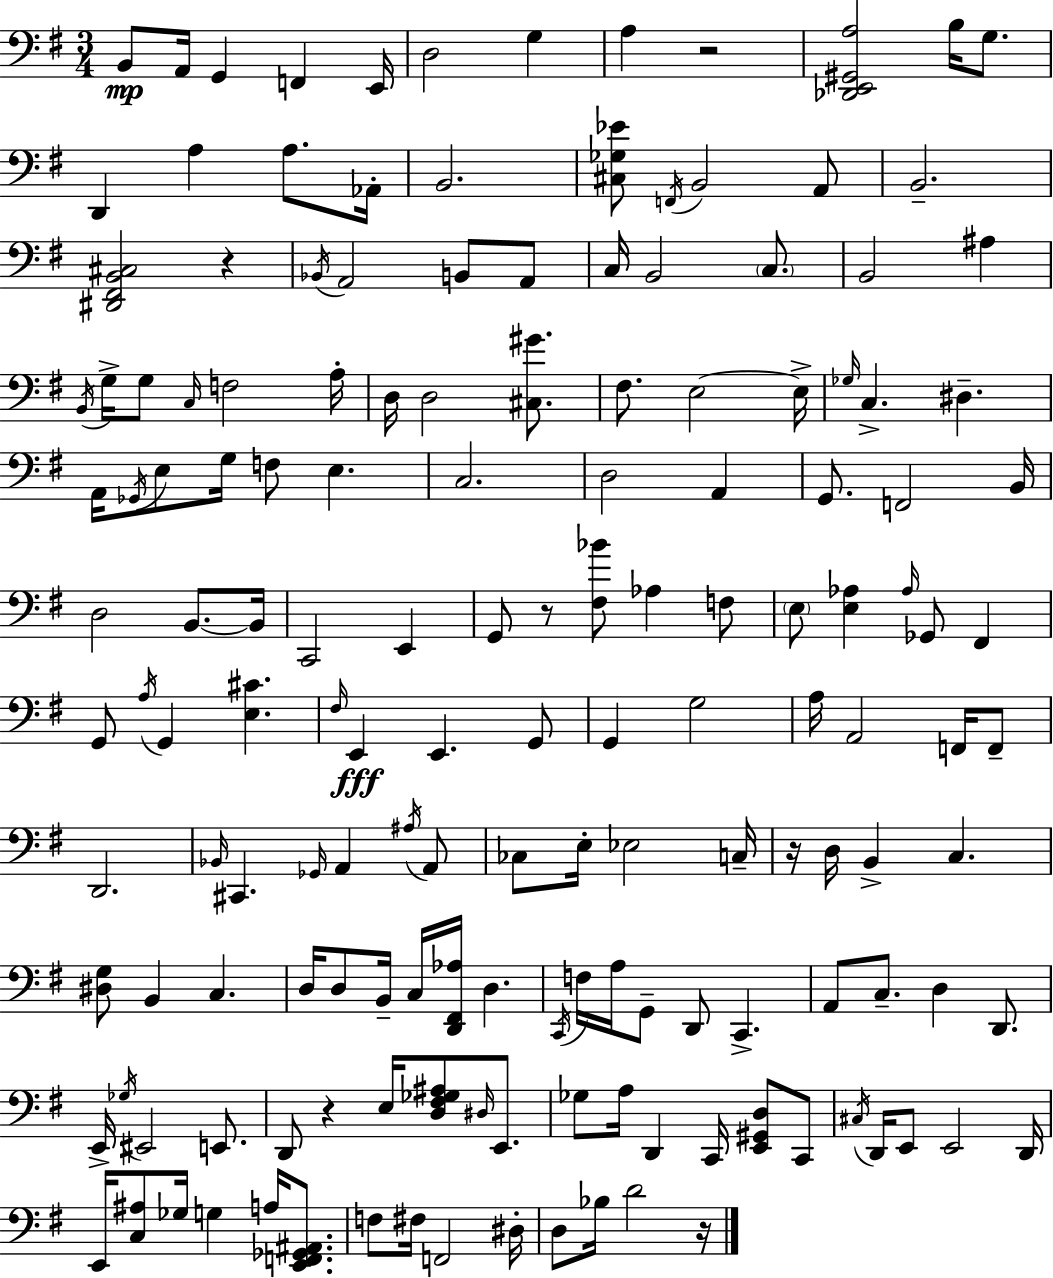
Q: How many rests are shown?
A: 6